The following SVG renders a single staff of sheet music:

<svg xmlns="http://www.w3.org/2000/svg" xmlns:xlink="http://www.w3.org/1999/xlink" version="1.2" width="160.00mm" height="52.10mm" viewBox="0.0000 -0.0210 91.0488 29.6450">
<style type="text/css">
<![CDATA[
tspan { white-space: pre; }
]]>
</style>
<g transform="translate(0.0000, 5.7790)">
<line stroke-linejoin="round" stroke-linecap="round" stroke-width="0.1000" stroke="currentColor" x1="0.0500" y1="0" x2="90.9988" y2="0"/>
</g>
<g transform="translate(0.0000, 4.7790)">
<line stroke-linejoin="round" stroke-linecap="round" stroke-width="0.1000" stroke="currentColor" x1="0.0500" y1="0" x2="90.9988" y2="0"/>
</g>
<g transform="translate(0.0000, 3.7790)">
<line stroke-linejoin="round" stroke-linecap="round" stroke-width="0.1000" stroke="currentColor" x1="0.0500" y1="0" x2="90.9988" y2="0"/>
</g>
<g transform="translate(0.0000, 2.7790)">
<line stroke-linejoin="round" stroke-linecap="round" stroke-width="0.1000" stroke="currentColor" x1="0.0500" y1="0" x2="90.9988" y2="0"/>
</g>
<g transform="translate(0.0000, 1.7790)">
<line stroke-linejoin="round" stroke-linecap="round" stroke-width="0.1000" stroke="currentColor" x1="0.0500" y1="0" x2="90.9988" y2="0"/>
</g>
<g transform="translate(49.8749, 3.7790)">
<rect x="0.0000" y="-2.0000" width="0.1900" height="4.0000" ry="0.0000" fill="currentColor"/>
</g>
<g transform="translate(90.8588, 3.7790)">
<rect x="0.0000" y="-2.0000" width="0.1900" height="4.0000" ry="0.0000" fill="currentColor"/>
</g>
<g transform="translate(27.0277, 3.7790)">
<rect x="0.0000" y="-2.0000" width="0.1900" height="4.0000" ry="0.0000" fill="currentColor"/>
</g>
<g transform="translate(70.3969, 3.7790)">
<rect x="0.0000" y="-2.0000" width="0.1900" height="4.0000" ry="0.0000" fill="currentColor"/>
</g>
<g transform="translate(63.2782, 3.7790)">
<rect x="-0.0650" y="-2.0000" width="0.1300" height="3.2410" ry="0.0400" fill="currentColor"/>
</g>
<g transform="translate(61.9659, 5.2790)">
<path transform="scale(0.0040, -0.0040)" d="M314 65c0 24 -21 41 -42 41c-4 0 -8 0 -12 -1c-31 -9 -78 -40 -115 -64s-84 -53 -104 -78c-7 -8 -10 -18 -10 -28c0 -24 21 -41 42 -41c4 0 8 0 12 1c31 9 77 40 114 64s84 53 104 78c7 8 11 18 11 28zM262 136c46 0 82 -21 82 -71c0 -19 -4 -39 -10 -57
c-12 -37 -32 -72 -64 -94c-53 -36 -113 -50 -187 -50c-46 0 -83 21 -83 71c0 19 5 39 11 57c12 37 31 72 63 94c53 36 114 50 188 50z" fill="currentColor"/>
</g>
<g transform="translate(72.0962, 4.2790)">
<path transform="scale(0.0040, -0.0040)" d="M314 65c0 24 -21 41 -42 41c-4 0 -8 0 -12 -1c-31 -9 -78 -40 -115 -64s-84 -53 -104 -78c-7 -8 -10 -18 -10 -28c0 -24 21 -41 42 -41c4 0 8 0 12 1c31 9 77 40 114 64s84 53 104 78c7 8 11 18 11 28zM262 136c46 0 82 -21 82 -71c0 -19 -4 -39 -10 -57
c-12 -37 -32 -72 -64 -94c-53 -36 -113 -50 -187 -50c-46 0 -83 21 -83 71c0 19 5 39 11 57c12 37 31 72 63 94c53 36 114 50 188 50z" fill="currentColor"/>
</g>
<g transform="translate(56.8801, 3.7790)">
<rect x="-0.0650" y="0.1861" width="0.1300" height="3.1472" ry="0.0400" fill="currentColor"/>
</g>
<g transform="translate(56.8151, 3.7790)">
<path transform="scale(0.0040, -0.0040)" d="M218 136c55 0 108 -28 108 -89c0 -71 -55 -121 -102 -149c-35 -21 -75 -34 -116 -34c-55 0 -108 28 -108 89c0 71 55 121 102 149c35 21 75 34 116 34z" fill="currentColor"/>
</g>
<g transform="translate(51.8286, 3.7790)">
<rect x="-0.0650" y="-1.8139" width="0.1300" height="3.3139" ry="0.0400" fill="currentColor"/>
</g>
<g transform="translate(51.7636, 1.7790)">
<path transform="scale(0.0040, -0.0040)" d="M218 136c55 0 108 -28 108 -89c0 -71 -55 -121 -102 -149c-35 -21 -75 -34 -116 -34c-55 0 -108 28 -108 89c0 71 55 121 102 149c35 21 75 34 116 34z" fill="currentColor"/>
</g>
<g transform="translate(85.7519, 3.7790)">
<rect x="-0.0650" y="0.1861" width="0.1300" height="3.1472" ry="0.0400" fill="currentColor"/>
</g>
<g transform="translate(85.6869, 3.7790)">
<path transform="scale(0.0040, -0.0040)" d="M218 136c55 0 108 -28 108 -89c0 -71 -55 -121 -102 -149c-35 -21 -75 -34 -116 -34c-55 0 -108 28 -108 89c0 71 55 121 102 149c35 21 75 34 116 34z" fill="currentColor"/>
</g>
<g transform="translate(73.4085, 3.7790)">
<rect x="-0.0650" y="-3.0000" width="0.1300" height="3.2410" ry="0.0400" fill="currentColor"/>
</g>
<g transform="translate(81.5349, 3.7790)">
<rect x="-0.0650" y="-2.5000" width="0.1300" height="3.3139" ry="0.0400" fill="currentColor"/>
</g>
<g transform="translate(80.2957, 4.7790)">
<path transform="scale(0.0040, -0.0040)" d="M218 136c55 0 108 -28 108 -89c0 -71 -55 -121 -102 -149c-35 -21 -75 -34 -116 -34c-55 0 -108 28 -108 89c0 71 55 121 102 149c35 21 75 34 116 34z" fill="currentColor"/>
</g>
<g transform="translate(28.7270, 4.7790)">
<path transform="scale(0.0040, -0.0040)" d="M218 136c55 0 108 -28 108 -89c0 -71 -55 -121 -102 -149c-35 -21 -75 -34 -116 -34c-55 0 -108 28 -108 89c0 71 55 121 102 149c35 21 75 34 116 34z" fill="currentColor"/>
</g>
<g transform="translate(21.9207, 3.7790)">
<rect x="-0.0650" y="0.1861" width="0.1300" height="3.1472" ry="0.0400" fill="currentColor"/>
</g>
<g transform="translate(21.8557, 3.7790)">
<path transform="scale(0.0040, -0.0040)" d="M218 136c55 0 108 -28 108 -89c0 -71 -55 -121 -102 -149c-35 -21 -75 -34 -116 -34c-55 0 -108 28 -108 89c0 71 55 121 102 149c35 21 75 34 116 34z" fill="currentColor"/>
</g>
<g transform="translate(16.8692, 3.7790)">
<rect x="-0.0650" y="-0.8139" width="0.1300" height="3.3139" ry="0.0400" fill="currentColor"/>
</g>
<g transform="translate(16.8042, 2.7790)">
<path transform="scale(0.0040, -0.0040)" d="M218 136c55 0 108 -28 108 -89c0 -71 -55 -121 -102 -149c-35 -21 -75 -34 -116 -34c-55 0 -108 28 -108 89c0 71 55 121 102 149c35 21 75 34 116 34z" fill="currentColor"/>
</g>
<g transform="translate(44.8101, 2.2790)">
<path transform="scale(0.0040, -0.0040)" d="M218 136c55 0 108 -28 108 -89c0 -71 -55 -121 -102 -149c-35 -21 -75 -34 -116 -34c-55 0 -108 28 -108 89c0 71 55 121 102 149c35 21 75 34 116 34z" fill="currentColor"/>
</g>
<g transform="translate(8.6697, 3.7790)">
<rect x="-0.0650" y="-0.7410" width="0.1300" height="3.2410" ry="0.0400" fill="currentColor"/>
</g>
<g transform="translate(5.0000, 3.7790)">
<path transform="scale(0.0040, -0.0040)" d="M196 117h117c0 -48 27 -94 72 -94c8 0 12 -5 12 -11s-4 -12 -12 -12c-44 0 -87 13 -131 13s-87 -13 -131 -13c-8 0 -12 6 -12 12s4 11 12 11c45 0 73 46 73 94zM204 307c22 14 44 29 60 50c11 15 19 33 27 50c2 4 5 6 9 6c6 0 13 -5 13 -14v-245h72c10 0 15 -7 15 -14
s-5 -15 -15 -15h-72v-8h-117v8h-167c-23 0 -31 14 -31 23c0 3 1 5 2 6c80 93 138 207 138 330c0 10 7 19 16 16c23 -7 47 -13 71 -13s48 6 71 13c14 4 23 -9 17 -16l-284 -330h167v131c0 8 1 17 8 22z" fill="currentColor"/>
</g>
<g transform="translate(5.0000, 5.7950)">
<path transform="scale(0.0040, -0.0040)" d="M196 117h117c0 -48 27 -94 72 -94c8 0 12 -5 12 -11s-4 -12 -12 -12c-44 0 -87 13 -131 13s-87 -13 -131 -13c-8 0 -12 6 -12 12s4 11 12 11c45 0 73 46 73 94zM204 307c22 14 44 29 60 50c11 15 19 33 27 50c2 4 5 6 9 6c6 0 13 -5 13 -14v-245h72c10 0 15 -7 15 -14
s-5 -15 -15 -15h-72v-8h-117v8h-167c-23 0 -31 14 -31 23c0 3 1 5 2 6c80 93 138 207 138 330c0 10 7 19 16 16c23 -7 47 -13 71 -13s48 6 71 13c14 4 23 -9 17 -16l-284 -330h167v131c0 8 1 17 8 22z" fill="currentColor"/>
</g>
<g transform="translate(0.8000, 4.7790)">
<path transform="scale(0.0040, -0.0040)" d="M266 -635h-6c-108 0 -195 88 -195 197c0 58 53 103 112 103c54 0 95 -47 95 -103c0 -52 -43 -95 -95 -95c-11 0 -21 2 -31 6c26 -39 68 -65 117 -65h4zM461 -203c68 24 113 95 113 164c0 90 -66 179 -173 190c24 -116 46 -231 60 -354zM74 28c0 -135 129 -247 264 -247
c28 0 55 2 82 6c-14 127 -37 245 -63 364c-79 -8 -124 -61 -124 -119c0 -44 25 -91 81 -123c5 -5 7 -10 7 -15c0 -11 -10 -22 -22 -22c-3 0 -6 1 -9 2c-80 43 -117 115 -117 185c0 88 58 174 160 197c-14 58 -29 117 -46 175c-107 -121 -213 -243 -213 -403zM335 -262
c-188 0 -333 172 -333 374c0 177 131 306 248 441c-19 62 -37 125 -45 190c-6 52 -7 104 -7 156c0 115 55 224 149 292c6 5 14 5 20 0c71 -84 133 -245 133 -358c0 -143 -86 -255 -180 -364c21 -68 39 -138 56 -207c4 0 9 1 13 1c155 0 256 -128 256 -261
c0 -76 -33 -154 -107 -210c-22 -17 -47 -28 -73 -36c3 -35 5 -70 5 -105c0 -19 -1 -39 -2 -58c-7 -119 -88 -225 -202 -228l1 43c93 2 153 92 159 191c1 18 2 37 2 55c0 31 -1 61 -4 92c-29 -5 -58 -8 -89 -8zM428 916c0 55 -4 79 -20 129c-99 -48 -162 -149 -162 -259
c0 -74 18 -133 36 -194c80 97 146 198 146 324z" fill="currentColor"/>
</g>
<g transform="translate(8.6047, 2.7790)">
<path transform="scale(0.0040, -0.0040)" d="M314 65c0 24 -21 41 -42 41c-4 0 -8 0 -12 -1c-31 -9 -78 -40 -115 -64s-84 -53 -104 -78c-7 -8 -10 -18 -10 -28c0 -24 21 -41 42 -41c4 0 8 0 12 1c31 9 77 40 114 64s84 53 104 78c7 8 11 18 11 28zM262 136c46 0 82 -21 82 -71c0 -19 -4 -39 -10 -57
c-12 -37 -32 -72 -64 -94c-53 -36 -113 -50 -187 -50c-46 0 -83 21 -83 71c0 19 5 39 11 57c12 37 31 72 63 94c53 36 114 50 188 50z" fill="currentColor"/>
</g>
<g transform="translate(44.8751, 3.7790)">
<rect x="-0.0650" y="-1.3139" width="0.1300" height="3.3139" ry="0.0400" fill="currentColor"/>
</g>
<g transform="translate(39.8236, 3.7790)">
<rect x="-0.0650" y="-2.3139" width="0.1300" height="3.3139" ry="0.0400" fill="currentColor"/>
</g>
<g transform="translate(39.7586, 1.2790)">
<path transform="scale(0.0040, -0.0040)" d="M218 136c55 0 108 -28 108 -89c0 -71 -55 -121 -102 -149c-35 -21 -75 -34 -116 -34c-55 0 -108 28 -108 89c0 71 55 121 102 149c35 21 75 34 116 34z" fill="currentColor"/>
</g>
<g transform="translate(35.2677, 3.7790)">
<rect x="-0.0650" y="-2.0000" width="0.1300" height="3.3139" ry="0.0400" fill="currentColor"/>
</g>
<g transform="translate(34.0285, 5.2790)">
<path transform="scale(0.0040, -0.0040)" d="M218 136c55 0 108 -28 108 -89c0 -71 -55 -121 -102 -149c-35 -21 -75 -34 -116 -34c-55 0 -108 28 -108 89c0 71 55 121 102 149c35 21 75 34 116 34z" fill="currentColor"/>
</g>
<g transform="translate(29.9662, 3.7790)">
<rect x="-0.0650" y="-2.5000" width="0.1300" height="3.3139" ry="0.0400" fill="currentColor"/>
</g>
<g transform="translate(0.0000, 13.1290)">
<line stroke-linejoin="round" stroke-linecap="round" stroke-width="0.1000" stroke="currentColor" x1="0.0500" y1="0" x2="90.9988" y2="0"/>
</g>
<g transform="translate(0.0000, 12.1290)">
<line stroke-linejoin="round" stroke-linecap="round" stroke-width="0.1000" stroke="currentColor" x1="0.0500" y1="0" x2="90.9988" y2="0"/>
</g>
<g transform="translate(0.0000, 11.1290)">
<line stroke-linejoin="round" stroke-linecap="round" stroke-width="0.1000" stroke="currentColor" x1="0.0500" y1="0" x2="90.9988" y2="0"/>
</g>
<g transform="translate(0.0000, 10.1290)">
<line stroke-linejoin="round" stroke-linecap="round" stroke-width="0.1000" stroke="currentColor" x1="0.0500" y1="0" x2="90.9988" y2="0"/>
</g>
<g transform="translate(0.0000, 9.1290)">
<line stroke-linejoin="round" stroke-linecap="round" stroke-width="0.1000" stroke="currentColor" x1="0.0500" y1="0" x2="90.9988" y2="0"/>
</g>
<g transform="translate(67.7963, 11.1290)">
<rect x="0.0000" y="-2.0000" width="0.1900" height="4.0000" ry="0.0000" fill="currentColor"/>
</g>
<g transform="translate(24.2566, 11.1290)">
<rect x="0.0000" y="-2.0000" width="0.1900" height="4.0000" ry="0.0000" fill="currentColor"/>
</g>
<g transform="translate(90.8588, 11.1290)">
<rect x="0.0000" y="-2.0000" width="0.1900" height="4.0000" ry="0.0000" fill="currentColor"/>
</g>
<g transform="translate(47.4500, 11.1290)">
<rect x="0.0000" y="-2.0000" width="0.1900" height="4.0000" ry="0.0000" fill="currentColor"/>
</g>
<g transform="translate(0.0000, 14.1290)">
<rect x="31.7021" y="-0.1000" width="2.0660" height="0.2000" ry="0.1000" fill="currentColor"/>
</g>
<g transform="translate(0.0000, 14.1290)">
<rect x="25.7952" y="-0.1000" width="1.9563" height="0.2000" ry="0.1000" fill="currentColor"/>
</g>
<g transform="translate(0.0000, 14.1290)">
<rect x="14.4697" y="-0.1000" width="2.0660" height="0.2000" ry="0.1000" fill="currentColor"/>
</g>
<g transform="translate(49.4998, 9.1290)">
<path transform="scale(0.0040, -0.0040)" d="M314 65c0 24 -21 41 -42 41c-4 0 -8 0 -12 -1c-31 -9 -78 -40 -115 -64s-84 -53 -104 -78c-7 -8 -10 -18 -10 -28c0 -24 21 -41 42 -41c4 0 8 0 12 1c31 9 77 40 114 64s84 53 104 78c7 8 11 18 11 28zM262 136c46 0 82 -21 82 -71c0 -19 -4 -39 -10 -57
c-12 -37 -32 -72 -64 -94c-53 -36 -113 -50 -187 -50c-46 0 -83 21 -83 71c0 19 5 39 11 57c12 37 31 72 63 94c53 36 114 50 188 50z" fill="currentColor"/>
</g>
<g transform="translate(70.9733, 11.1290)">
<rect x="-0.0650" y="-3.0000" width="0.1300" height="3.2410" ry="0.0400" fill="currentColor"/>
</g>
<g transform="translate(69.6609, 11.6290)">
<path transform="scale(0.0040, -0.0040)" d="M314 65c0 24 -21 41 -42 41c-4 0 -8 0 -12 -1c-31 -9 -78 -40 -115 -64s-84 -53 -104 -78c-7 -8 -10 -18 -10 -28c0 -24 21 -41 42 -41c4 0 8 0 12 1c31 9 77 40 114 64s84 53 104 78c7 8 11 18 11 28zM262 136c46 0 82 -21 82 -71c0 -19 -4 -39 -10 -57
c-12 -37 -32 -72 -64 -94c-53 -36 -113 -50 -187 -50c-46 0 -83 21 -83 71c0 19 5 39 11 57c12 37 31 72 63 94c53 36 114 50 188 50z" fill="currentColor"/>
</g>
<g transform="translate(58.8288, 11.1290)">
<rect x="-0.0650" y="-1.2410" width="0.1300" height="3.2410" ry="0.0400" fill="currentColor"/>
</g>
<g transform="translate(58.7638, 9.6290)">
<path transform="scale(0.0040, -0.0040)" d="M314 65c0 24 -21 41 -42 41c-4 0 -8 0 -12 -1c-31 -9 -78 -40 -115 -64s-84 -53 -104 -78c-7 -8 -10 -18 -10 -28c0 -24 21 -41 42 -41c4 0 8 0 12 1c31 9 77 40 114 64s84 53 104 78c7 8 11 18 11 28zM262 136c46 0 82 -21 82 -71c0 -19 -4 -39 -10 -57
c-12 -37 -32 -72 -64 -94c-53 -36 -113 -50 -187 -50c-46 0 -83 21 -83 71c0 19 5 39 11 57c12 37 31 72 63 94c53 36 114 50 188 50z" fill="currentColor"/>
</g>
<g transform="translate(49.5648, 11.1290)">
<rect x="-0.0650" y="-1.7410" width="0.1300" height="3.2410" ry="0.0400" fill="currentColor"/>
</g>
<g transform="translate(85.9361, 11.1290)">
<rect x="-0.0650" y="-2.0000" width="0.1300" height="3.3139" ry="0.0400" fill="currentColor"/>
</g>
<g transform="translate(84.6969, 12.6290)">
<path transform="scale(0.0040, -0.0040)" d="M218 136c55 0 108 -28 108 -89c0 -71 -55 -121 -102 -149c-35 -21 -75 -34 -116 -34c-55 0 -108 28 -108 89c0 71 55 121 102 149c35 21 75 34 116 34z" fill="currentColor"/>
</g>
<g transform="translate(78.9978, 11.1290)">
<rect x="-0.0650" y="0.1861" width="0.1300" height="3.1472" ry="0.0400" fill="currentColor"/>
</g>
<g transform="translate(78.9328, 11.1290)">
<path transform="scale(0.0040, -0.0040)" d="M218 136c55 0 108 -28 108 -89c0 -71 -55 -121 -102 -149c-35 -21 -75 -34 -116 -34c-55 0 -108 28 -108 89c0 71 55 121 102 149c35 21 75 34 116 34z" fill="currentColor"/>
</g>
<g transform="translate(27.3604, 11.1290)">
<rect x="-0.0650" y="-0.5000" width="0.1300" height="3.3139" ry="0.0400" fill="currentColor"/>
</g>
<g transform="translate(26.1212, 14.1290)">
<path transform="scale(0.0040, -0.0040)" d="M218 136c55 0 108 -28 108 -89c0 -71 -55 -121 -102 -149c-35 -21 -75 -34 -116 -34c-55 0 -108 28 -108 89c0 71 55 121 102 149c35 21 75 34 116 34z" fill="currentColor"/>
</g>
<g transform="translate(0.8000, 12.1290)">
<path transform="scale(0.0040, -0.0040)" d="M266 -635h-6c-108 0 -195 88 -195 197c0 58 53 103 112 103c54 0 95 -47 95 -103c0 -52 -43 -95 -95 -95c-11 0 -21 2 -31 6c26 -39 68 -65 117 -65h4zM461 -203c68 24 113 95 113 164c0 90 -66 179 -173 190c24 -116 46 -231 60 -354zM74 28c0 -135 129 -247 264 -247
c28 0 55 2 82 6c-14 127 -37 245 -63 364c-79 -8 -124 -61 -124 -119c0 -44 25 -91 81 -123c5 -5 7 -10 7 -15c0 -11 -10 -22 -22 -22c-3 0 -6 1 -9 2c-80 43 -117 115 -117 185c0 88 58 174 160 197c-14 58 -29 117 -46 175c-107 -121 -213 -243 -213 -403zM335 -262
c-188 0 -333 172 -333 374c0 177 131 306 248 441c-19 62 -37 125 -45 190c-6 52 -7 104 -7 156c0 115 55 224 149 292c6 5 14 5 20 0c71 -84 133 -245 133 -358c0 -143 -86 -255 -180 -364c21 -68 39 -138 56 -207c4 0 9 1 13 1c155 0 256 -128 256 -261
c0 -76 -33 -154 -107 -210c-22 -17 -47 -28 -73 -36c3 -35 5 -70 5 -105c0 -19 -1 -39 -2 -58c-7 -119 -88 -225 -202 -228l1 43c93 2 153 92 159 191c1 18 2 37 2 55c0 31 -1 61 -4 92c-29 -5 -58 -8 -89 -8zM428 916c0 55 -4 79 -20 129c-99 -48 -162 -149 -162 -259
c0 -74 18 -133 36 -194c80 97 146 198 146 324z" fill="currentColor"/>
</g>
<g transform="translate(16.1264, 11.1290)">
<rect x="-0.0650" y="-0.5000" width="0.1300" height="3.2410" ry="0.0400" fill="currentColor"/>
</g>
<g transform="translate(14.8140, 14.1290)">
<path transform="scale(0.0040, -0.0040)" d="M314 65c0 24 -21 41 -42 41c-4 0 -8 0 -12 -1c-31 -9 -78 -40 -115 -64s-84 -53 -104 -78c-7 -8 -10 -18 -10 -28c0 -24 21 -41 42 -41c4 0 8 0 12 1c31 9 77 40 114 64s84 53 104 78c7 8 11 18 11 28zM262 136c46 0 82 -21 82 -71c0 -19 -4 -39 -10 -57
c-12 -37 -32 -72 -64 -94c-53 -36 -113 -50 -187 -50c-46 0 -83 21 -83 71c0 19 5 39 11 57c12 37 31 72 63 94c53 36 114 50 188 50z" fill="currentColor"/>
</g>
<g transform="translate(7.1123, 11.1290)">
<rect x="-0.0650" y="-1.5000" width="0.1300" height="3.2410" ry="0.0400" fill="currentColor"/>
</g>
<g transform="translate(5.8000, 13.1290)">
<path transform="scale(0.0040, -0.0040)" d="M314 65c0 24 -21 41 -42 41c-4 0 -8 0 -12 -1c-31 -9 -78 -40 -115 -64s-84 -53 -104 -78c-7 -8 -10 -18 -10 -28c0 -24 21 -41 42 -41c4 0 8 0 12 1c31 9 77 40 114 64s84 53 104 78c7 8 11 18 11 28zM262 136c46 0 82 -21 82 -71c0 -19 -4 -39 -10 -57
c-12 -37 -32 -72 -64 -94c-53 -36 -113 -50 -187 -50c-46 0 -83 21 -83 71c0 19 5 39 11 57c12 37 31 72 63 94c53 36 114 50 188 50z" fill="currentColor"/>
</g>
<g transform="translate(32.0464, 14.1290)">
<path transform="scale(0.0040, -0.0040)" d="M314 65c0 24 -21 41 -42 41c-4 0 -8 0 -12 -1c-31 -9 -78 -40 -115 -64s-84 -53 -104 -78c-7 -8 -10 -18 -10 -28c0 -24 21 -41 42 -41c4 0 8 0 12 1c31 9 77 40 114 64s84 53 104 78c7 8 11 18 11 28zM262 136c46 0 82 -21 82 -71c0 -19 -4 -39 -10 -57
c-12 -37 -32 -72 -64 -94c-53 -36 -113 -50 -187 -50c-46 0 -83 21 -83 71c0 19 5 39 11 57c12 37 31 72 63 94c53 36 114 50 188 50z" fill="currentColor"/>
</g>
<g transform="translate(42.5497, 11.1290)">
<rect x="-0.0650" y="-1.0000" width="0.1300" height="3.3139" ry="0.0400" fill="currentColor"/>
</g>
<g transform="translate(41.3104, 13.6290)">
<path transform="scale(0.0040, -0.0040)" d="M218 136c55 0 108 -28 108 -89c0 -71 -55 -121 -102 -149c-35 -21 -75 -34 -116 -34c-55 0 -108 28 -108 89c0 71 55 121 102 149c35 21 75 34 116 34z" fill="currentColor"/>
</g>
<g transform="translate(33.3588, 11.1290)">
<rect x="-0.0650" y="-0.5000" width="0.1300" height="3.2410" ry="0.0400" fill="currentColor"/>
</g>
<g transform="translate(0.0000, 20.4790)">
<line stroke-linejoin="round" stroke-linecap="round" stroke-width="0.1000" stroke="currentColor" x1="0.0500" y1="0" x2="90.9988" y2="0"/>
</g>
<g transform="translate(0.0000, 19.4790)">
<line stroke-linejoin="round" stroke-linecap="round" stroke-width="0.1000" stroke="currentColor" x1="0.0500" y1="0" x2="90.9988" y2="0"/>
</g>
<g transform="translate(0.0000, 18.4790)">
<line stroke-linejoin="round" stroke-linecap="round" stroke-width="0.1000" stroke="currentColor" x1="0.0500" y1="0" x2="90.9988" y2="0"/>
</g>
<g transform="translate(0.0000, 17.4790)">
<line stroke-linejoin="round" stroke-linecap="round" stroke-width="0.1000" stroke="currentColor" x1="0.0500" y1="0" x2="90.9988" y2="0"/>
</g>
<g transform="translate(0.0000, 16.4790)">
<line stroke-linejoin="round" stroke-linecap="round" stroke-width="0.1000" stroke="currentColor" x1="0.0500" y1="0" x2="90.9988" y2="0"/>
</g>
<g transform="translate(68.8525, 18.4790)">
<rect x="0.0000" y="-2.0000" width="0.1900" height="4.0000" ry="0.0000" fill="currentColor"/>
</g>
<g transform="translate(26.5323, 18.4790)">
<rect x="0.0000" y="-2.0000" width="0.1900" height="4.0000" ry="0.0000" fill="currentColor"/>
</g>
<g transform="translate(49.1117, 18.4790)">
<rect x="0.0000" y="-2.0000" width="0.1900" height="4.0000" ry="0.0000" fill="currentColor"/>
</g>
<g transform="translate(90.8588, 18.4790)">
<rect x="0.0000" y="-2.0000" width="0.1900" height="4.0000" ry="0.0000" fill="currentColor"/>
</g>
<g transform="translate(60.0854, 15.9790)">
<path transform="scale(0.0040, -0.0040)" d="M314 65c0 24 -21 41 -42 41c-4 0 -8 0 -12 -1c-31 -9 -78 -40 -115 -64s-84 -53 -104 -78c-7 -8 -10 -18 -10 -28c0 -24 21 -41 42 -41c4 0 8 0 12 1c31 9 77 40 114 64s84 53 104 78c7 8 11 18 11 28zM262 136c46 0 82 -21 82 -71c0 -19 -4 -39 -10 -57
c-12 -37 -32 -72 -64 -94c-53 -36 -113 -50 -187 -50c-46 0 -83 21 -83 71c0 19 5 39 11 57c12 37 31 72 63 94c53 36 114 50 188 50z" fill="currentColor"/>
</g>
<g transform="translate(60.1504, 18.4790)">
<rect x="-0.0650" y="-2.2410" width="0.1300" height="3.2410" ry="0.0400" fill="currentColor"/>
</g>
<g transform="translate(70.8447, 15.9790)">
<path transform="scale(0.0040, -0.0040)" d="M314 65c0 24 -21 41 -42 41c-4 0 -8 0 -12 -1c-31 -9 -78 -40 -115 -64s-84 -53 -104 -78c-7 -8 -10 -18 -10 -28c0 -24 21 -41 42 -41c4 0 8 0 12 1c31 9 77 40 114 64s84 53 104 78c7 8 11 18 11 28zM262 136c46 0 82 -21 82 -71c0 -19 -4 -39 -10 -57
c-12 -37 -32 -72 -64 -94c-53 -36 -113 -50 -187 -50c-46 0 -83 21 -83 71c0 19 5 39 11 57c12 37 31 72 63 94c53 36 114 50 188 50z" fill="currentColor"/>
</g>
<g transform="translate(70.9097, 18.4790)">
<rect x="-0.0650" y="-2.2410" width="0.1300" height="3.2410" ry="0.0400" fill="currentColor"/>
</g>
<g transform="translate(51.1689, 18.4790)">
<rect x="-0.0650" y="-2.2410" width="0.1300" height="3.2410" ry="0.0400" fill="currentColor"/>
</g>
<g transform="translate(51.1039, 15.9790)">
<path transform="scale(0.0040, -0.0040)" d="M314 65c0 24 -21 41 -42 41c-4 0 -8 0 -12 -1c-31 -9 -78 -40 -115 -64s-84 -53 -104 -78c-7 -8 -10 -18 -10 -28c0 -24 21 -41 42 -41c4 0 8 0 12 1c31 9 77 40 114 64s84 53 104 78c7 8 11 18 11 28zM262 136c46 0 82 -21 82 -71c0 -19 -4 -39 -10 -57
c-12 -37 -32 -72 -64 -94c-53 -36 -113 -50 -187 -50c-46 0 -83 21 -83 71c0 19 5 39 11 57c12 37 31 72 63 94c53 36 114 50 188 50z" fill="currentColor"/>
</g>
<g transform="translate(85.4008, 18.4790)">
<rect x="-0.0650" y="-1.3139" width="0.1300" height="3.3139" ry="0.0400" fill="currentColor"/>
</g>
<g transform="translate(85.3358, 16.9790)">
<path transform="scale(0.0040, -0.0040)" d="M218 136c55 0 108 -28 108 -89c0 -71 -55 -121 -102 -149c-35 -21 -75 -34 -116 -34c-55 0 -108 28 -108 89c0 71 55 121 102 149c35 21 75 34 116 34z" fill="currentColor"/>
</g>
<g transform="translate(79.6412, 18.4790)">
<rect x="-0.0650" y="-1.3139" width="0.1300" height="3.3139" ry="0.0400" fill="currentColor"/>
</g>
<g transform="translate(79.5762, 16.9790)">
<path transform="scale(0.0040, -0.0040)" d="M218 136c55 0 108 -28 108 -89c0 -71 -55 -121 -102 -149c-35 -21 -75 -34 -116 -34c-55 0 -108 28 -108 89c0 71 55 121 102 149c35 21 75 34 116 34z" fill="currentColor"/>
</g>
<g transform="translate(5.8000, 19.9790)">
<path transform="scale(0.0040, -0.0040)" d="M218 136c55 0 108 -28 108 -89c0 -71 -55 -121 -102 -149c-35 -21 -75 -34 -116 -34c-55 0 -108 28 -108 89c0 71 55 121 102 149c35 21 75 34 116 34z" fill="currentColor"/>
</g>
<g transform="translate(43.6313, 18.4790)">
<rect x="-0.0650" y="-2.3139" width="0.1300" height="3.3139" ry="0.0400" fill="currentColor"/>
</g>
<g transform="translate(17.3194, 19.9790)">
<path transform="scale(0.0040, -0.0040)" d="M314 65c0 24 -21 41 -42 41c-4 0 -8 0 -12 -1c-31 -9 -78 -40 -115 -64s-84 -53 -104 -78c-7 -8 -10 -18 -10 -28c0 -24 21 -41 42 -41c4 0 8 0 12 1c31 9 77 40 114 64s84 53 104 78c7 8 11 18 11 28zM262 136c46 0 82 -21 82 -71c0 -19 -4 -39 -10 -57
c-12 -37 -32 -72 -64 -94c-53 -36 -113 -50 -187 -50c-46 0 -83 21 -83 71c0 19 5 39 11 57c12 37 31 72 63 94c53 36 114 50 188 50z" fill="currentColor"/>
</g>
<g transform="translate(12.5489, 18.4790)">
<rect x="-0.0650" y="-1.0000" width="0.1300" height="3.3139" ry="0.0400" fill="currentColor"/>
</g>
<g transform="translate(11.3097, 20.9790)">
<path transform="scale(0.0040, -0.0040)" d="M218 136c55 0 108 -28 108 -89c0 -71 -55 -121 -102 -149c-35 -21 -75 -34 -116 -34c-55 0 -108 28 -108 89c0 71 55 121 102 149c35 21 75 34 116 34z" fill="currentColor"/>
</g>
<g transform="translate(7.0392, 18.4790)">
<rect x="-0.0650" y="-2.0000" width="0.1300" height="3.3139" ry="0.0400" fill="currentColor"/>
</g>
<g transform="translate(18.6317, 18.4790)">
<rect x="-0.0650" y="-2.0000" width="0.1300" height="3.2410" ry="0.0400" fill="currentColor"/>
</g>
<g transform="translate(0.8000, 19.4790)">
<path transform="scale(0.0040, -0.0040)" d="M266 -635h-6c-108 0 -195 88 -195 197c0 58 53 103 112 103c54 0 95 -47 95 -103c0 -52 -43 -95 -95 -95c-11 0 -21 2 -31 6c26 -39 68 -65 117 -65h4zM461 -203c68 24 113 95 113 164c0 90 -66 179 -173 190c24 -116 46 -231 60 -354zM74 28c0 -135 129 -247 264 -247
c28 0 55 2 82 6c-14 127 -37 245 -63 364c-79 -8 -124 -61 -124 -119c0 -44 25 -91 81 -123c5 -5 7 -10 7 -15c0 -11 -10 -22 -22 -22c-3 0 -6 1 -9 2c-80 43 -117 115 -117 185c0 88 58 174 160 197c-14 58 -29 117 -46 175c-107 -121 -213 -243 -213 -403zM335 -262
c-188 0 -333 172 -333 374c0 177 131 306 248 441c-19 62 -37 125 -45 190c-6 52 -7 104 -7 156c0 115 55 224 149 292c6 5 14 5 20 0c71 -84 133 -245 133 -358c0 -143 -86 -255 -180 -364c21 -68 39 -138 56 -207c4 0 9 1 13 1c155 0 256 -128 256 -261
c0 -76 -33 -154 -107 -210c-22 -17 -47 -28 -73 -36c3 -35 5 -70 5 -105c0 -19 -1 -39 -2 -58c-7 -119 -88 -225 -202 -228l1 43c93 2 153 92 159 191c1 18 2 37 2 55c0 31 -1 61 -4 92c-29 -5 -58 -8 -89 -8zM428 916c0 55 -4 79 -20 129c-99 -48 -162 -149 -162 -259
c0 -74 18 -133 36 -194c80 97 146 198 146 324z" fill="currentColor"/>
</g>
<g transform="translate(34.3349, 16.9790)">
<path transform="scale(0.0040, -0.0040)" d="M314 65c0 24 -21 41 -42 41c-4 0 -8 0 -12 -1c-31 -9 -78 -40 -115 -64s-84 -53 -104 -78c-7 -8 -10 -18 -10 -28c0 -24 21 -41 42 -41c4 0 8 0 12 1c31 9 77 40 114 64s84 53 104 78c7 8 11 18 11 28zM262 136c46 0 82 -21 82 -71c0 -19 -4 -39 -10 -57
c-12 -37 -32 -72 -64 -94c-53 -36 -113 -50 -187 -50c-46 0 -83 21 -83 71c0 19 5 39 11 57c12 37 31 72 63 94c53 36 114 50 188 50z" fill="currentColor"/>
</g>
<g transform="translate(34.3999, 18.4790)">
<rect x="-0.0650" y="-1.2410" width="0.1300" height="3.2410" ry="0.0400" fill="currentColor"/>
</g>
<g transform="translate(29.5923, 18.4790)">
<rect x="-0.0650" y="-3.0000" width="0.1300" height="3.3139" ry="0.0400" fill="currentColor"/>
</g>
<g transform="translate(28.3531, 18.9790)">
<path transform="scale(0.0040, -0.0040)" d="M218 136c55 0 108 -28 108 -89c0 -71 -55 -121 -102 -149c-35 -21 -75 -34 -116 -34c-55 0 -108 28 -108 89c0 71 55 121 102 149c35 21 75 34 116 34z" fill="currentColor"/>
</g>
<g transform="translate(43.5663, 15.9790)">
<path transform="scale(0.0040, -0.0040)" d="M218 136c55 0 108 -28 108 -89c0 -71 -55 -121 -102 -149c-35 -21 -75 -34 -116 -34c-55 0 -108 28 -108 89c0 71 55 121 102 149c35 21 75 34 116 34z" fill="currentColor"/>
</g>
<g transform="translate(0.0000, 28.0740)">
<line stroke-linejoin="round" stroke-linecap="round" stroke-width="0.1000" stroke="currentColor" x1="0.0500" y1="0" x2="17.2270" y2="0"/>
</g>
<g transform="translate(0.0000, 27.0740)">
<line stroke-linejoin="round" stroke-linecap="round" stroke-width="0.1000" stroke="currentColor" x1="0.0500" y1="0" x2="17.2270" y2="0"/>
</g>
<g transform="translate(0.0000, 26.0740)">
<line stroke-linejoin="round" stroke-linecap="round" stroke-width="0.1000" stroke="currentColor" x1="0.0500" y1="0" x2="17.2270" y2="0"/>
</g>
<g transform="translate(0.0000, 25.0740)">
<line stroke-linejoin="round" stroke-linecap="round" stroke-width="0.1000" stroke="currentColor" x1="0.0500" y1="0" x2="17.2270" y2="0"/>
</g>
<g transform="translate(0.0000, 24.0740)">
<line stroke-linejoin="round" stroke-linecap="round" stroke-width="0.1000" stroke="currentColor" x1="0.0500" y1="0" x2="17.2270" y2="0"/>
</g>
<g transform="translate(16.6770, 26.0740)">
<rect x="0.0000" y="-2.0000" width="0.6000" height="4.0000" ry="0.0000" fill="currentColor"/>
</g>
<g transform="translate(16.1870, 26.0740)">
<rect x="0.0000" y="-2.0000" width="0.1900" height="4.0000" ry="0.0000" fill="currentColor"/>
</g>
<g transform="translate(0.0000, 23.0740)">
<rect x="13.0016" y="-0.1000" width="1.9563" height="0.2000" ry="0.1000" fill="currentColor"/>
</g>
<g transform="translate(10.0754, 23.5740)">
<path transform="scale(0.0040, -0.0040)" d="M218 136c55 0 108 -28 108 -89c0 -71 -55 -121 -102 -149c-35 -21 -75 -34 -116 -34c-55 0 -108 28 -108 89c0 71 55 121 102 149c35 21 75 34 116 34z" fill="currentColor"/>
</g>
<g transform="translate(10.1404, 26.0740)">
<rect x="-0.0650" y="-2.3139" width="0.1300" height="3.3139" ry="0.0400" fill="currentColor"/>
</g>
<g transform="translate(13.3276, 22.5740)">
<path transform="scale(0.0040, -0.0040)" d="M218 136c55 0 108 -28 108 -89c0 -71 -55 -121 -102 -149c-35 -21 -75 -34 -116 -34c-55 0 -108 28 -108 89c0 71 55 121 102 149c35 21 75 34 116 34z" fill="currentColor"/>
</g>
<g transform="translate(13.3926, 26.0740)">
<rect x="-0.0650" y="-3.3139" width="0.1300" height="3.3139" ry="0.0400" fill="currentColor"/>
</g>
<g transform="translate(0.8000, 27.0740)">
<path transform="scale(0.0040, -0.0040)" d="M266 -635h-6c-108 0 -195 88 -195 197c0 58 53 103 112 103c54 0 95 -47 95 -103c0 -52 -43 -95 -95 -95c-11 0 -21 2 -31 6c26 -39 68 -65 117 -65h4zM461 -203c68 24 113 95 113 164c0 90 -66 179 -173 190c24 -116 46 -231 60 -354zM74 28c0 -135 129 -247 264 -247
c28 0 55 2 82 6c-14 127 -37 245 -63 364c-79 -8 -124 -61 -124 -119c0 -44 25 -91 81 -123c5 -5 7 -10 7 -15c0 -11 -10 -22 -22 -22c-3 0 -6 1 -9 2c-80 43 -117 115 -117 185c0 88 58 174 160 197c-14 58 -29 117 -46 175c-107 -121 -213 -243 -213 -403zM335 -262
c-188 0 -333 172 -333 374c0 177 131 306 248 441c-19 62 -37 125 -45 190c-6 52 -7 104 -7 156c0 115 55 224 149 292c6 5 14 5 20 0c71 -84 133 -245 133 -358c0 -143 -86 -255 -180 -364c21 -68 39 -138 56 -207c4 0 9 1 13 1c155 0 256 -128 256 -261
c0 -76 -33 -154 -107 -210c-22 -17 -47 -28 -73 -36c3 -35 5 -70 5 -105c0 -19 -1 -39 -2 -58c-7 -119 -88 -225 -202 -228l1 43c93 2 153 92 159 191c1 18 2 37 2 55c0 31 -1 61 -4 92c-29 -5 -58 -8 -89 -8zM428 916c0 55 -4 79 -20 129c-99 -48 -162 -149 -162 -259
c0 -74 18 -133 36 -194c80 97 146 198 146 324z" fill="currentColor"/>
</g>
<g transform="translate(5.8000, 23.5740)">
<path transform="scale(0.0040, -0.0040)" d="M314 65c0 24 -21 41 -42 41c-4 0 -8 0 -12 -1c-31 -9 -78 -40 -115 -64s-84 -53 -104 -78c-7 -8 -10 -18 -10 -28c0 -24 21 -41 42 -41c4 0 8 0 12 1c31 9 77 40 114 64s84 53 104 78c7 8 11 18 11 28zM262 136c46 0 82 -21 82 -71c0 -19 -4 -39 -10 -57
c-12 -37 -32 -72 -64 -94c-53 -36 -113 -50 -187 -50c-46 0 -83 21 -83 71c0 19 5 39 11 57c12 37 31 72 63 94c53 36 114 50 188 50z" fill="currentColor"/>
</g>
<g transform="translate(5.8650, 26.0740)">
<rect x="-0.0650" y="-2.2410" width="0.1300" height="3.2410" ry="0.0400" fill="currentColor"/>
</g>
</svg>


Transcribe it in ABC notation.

X:1
T:
M:4/4
L:1/8
K:C
d4 d2 B2 | G2 F2 g2 e2 | f2 B2 F4 | A4 G2 B2 |
E4 C4 | C2 C4 D2 | f4 e4 | A4 B2 F2 |
F2 D2 F4 | A2 e4 g2 | g4 g4 | g4 e2 e2 |
g4 g2 b2 |]